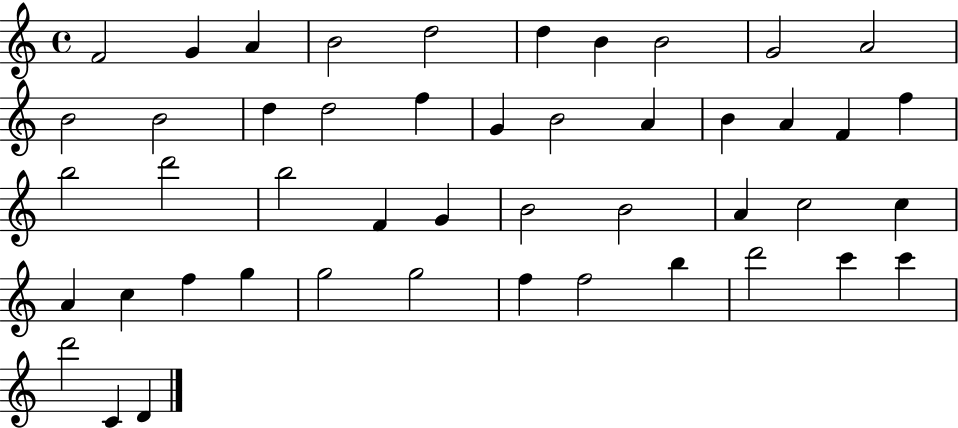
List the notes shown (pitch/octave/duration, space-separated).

F4/h G4/q A4/q B4/h D5/h D5/q B4/q B4/h G4/h A4/h B4/h B4/h D5/q D5/h F5/q G4/q B4/h A4/q B4/q A4/q F4/q F5/q B5/h D6/h B5/h F4/q G4/q B4/h B4/h A4/q C5/h C5/q A4/q C5/q F5/q G5/q G5/h G5/h F5/q F5/h B5/q D6/h C6/q C6/q D6/h C4/q D4/q